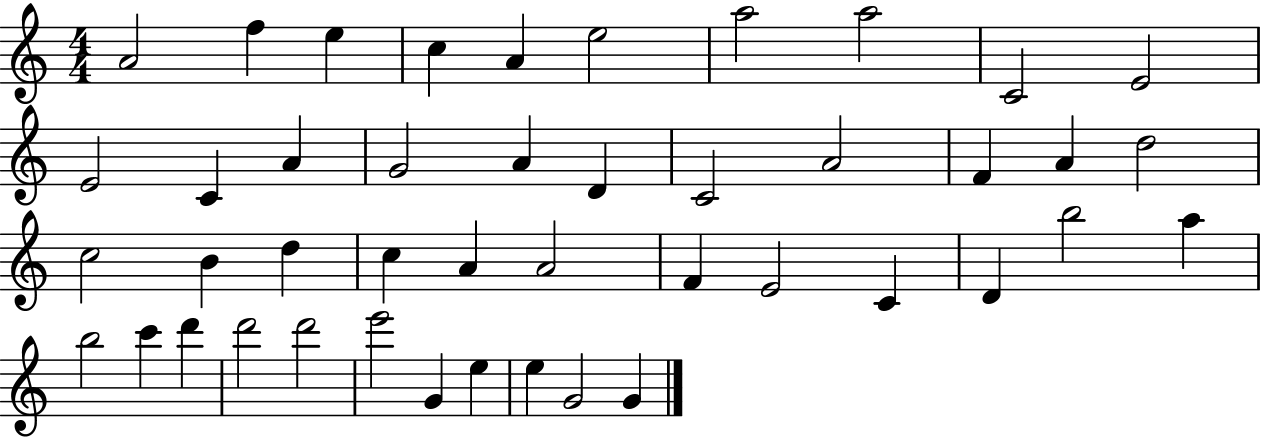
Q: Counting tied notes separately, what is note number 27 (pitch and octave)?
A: A4